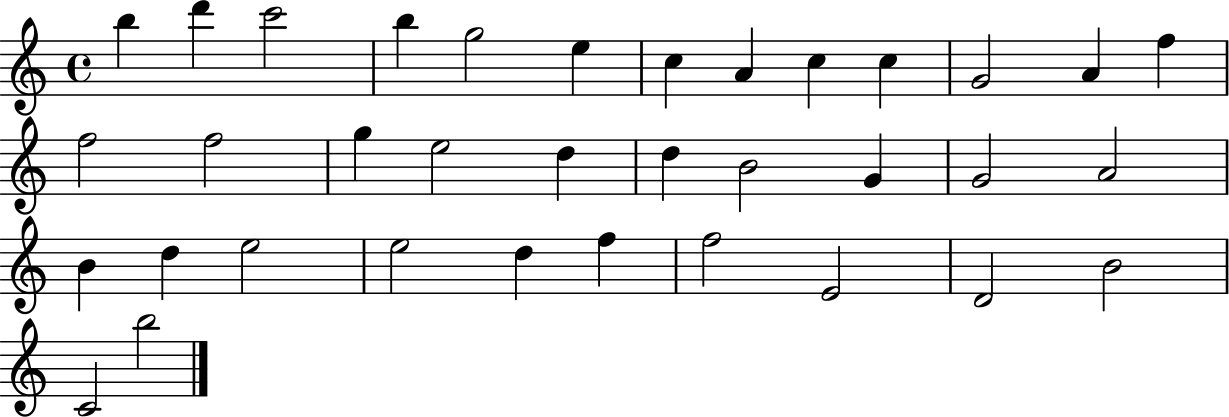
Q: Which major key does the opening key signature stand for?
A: C major